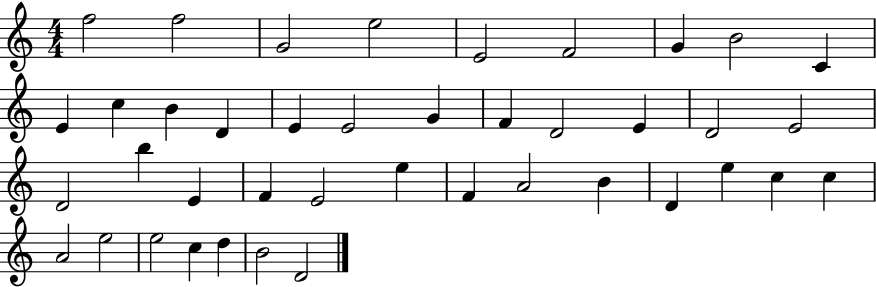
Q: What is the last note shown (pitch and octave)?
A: D4